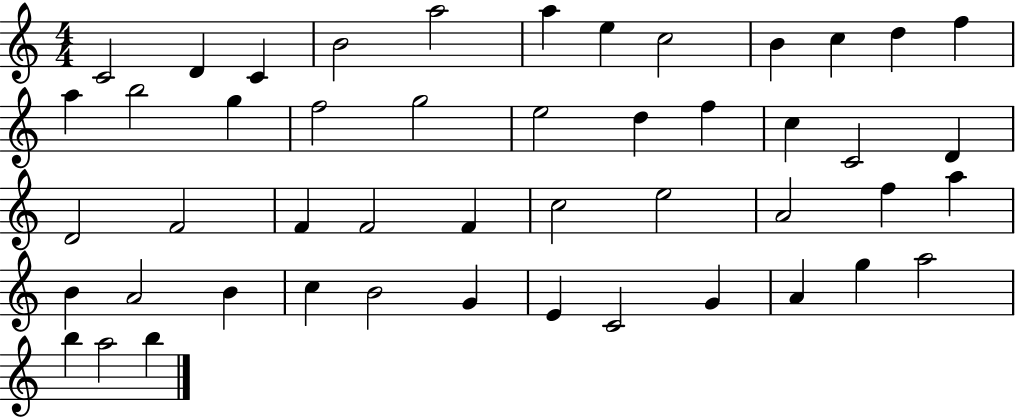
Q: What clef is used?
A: treble